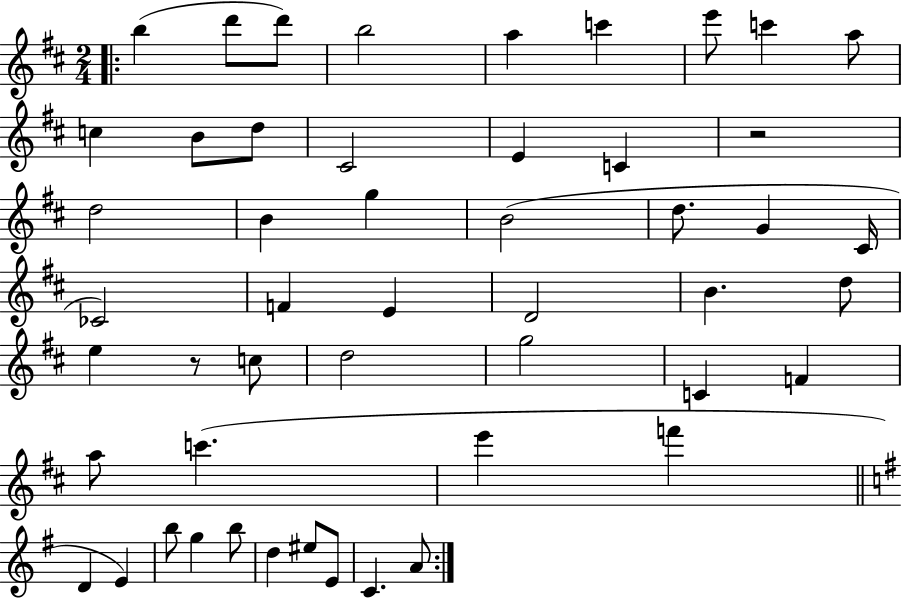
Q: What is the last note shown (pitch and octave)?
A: A4